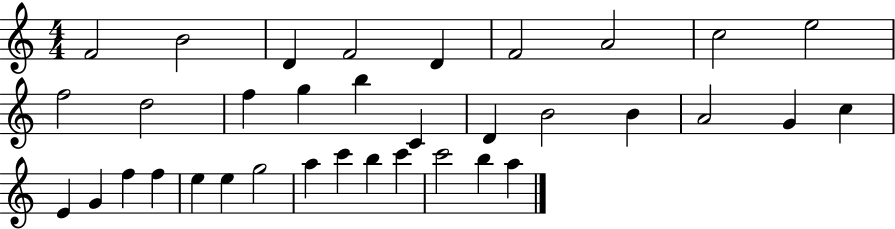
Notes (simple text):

F4/h B4/h D4/q F4/h D4/q F4/h A4/h C5/h E5/h F5/h D5/h F5/q G5/q B5/q C4/q D4/q B4/h B4/q A4/h G4/q C5/q E4/q G4/q F5/q F5/q E5/q E5/q G5/h A5/q C6/q B5/q C6/q C6/h B5/q A5/q